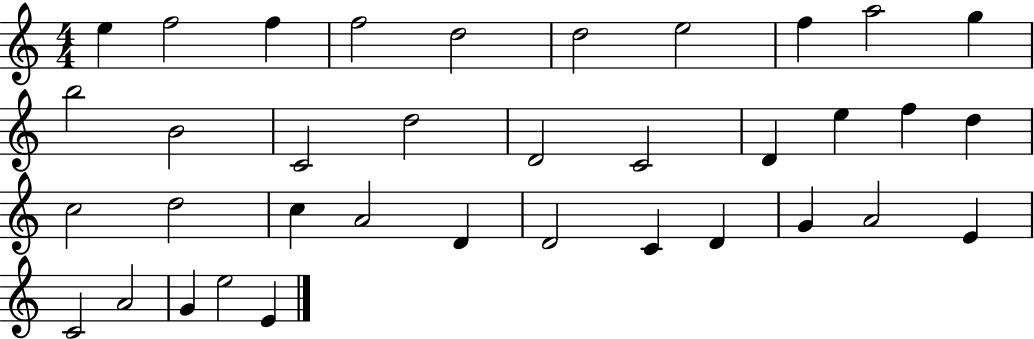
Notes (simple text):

E5/q F5/h F5/q F5/h D5/h D5/h E5/h F5/q A5/h G5/q B5/h B4/h C4/h D5/h D4/h C4/h D4/q E5/q F5/q D5/q C5/h D5/h C5/q A4/h D4/q D4/h C4/q D4/q G4/q A4/h E4/q C4/h A4/h G4/q E5/h E4/q